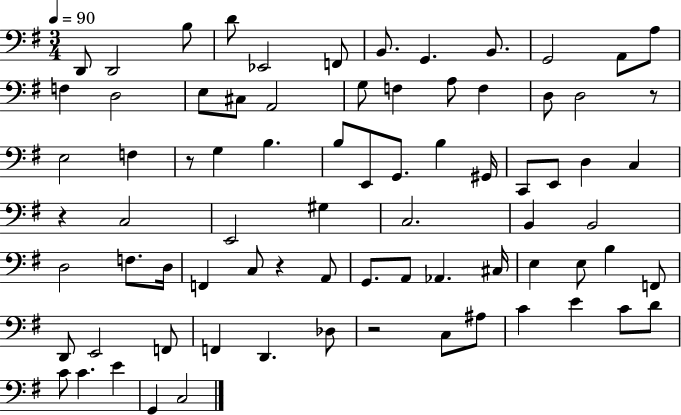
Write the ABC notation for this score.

X:1
T:
M:3/4
L:1/8
Q:1/4=90
K:G clef=bass
D,, D,,4 B, | D _E,,4 =F,, | B,,3/2 G,,3 B,,3/2 | G,,4 A,, A, |
=F,2 D,4 | E, ^C, A,,4 | G, =F,2 A, =F,2 | D, D,4 z |
E,4 =F,2 | z G,2 B,3 | B, E,, G,,3/2 B,2 ^G,,/2 | C,, E,, D,2 C,2 |
z2 C,4 | E,,4 ^G,2 | C,6 | B,,2 B,,4 |
D,4 =F,3/2 D,/2 | =F,,2 C, z2 A,, | G,,3/2 A,, _A,,3 ^C,/2 | E,2 E, B,2 =F,, |
D,, E,,4 =F,, | =F,,2 D,,3 _D, | z4 C, ^A, | C2 E2 C D |
C C3 E2 | G,,2 C,4 |]